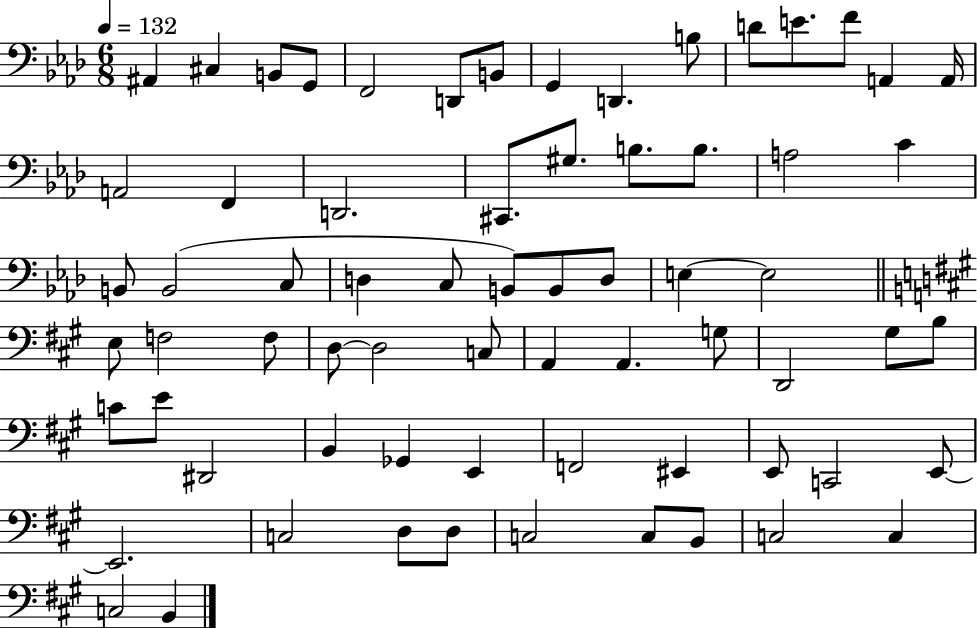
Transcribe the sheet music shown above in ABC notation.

X:1
T:
M:6/8
L:1/8
Q:1/4=132
K:Ab clef=bass
^A,,2 ^C,2 =B,, G,, | F,,4 =D,, =B,, | G,,2 =D,,3 =B, | =D =E3/2 F =A,,2 =A,,/2 |
=A,,4 F,,2 | =D,,6 | ^C,,3/2 ^G,3/2 =B,3/2 =B,3/2 | =A,4 C2 |
=B,, (=B,,4 C, | =D,2 C, =B,,) =B,, =D, | =E,2- =E,4 ||
K:A clef=bass
E, =F,4 =F, | D,- D,4 =C, | A,,2 A,,3 =G, | D,,4 G, B, |
=C E ^D,,4 | B,,2 _G,,2 E,,2 | =F,,4 ^E,,2 | E,, =C,,4 E,,- |
E,,6 | =C,4 D, D, | =C,4 =C, B,, | =C,4 =C,2 |
=C,4 B,,2 |]